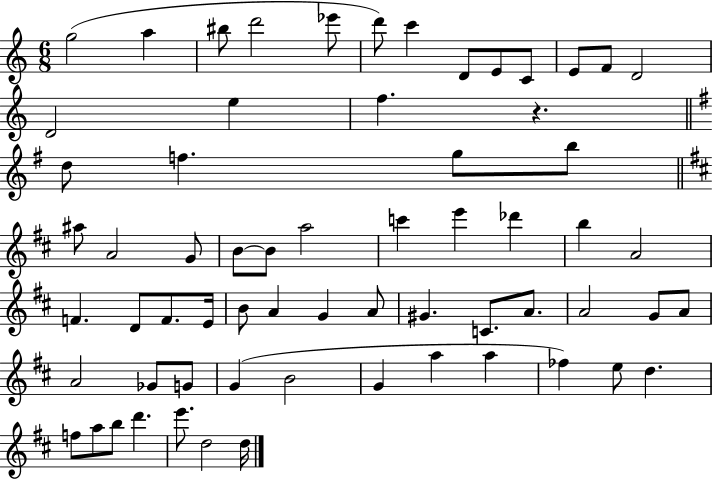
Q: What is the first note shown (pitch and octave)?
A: G5